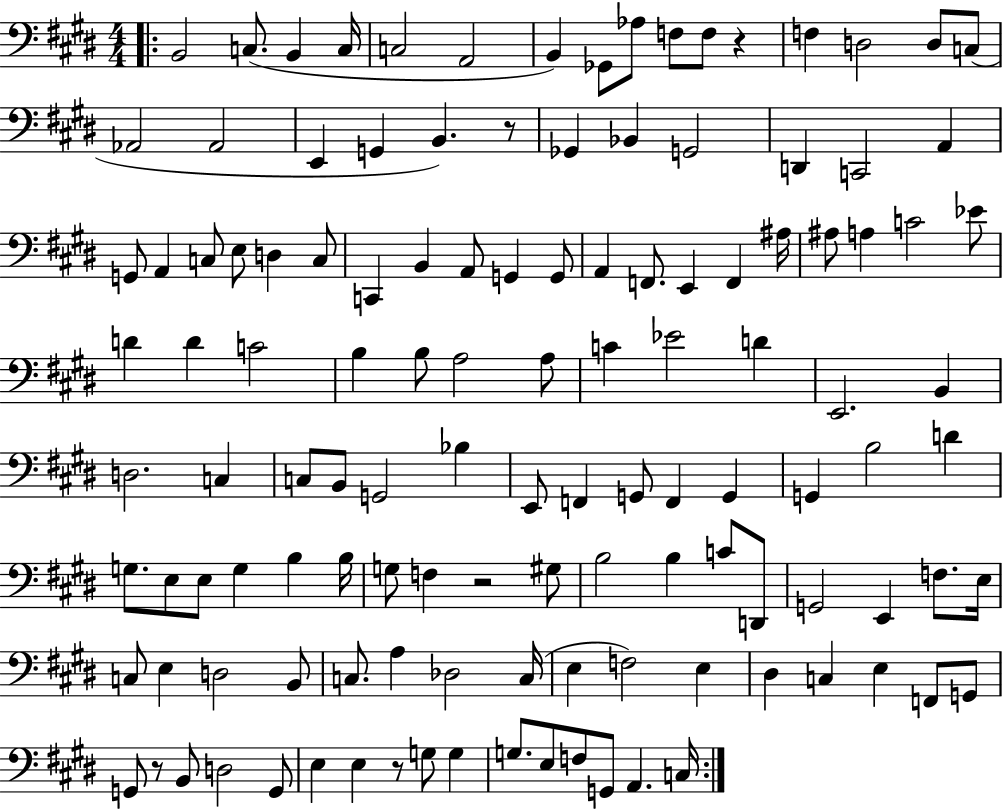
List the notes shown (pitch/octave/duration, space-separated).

B2/h C3/e. B2/q C3/s C3/h A2/h B2/q Gb2/e Ab3/e F3/e F3/e R/q F3/q D3/h D3/e C3/e Ab2/h Ab2/h E2/q G2/q B2/q. R/e Gb2/q Bb2/q G2/h D2/q C2/h A2/q G2/e A2/q C3/e E3/e D3/q C3/e C2/q B2/q A2/e G2/q G2/e A2/q F2/e. E2/q F2/q A#3/s A#3/e A3/q C4/h Eb4/e D4/q D4/q C4/h B3/q B3/e A3/h A3/e C4/q Eb4/h D4/q E2/h. B2/q D3/h. C3/q C3/e B2/e G2/h Bb3/q E2/e F2/q G2/e F2/q G2/q G2/q B3/h D4/q G3/e. E3/e E3/e G3/q B3/q B3/s G3/e F3/q R/h G#3/e B3/h B3/q C4/e D2/e G2/h E2/q F3/e. E3/s C3/e E3/q D3/h B2/e C3/e. A3/q Db3/h C3/s E3/q F3/h E3/q D#3/q C3/q E3/q F2/e G2/e G2/e R/e B2/e D3/h G2/e E3/q E3/q R/e G3/e G3/q G3/e. E3/e F3/e G2/e A2/q. C3/s